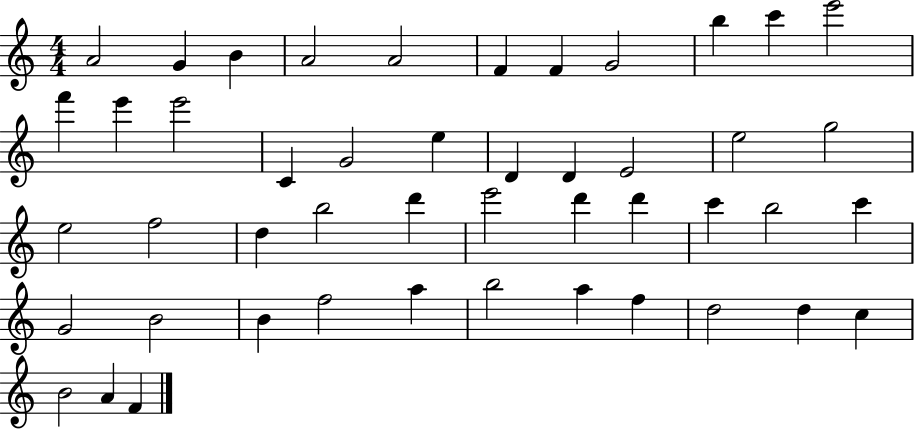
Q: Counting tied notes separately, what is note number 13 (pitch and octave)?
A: E6